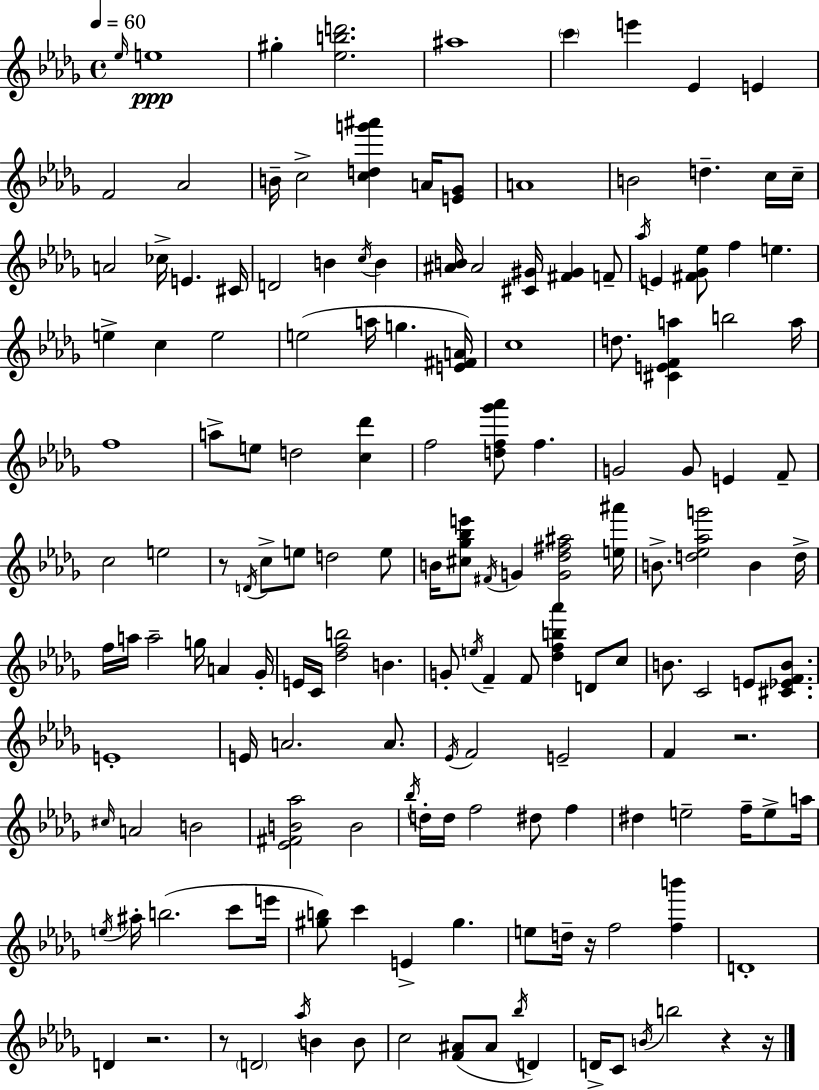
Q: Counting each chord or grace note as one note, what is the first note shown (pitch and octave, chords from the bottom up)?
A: Eb5